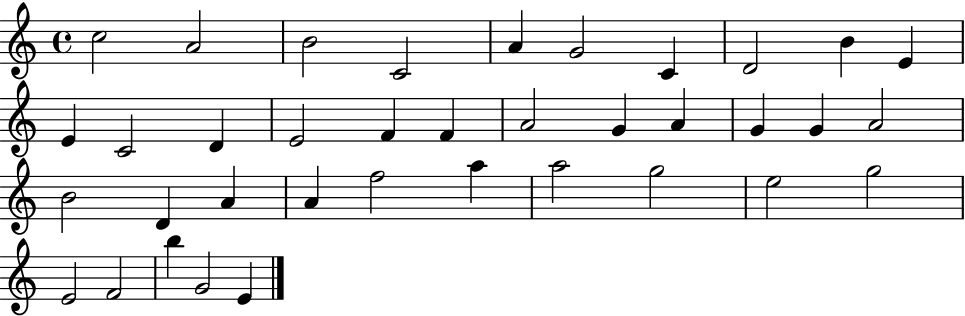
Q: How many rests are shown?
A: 0